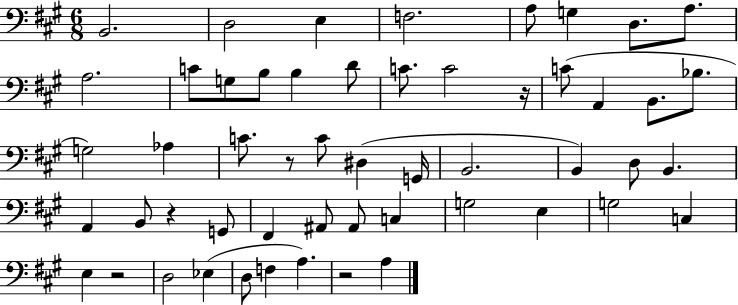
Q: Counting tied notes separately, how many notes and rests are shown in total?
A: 53